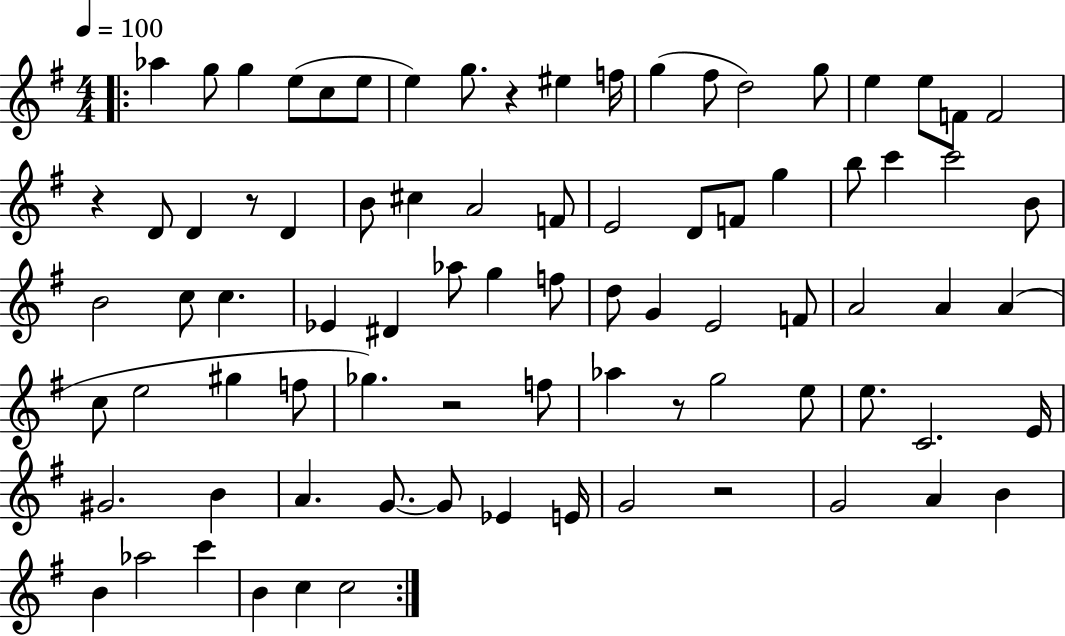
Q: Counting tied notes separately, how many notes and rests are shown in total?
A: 83